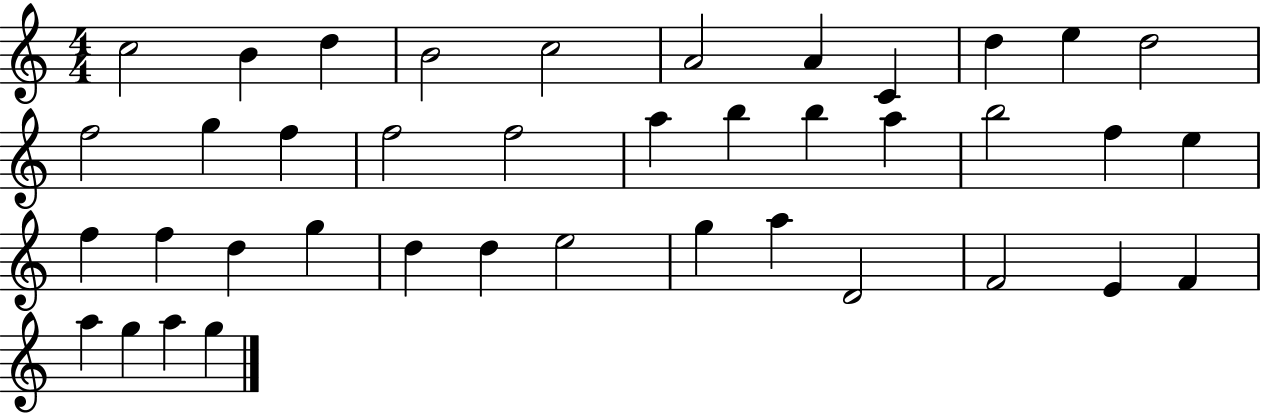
{
  \clef treble
  \numericTimeSignature
  \time 4/4
  \key c \major
  c''2 b'4 d''4 | b'2 c''2 | a'2 a'4 c'4 | d''4 e''4 d''2 | \break f''2 g''4 f''4 | f''2 f''2 | a''4 b''4 b''4 a''4 | b''2 f''4 e''4 | \break f''4 f''4 d''4 g''4 | d''4 d''4 e''2 | g''4 a''4 d'2 | f'2 e'4 f'4 | \break a''4 g''4 a''4 g''4 | \bar "|."
}